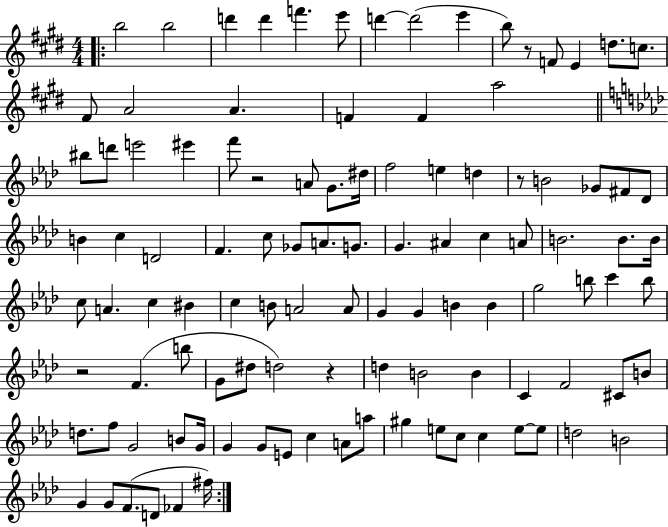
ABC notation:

X:1
T:
M:4/4
L:1/8
K:E
|: b4 b4 | =d'2 =d'2 =f'3 e' | =d'2- (=d'4 e'2 | b) z =F E2 =d3/2 =c3/2 |
F A4 A3 | =F2 =F2 a4 ||
K:Ab
^b =d' =e'4 ^e'2 | f' z4 =A G3/2 ^d/2 | f4 =e2 =d2 | z =B4 _G ^F D |
=B2 c2 =D4 | F3 c _G =A3/2 =G3/2 | G3 ^A2 c2 =A | =B6 =B3/2 =B/2 |
c =A3 c2 ^B2 | c2 =B =A4 =A | G2 G2 =B2 =B2 | g4 =b c'2 =b |
z4 (F3 =b | G ^d =d4) z2 | =d2 =B4 =B2 | C2 F4 ^C =B |
=d3/2 f G4 =B G/2 | G2 G =E c2 =A =a | ^g2 =e c c2 =e- =e | =d4 =B4 |
G2 G (F3/2 =D _F2 ^f/2) :|